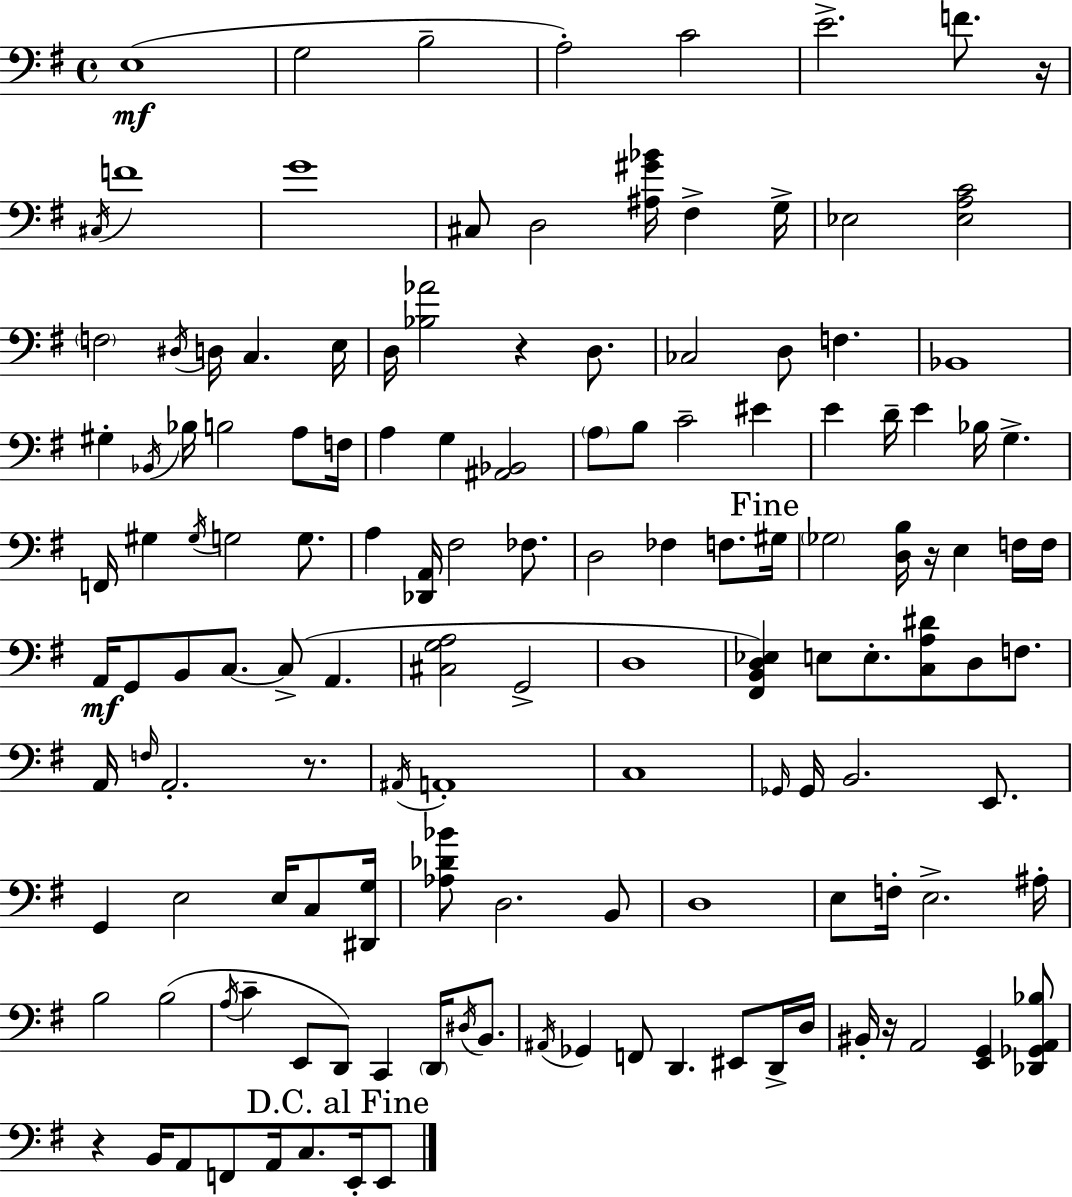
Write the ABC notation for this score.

X:1
T:
M:C
L:1/8
K:Em clef=bass
(!mf!E,8 | G,4 !tenuto!B,4 | .A,4) C4 | !accent!E6 =F3/2 z/2 |
{/^C,/2} =F8 | G8 | ^C, D,4 [^A,^G_B]/2 !accent!F,2 !accent!=G,/2 | _E,4 [_E,A,C]4 |
=F,4 {/^D,/2} =D,/2 C,3 E,/2 | D,/2 [_B,_A]4 z2 D,3/2 | _C,4 D, =F,3 | _B,,8 |
.^G,2 {/_B,,/2} _B,/2 =B,4 A, =F,/2 | A,2 G,2 [^A,,_B,,]4 | A, B, !tenuto!C4 ^E2 | E2 !tenuto!D/2 E2 _B,/2 !accent!G,3 |
=F,,/2 ^G,2 {/^G,/2} =G,4 =G,3/2 | A,2 [_D,,A,,]/2 F,4 _F,3/2 | D,4 _F,2 =F,3/2 ^G,/2 "^Fine"| _G,4 [D,B,]/2 z/2 E,2 =F,/2 =F,/2 |
!mf!A,,/2 G,, B,, C,3/2- (!accent!C, A,,3 | [^C,G,A,]4 !accent!G,,4 | D,8 | [F,,B,,D,_E,]2) =E, .=E,3/2 [C,A,^D] =D, =F,3/2 |
A,,/2 {=F,/2} .A,,6 z3/2 | {/^A,,/2} .=A,,8 | C,8 | {_G,,/2} _G,,/2 B,,6 E,,3/2 |
G,,2 E,4 E,/2 C, [^D,,G,]/2 | [_A,_D_B] =D,6 =B,, | D,8 | E, .=F,/2 !accent!E,6 .^A,/2 |
B,4 (B,4 | {/A,/2} !tenuto!C2 E,, D,,) C,,2 D,,/2 {/^D,/2} B,,3/2 | {/^A,,/2} _G,,2 =F,, D,,3 ^E,, !accent!D,,/2 D,/2 | .^B,,/2 z/2 A,,4 [E,,G,,]2 [_D,,_G,,A,,_B,] |
z2 B,,/2 A,, =F,, A,,/2 C,3/2 .E,,/2 E,, "^D.C. al Fine"|]